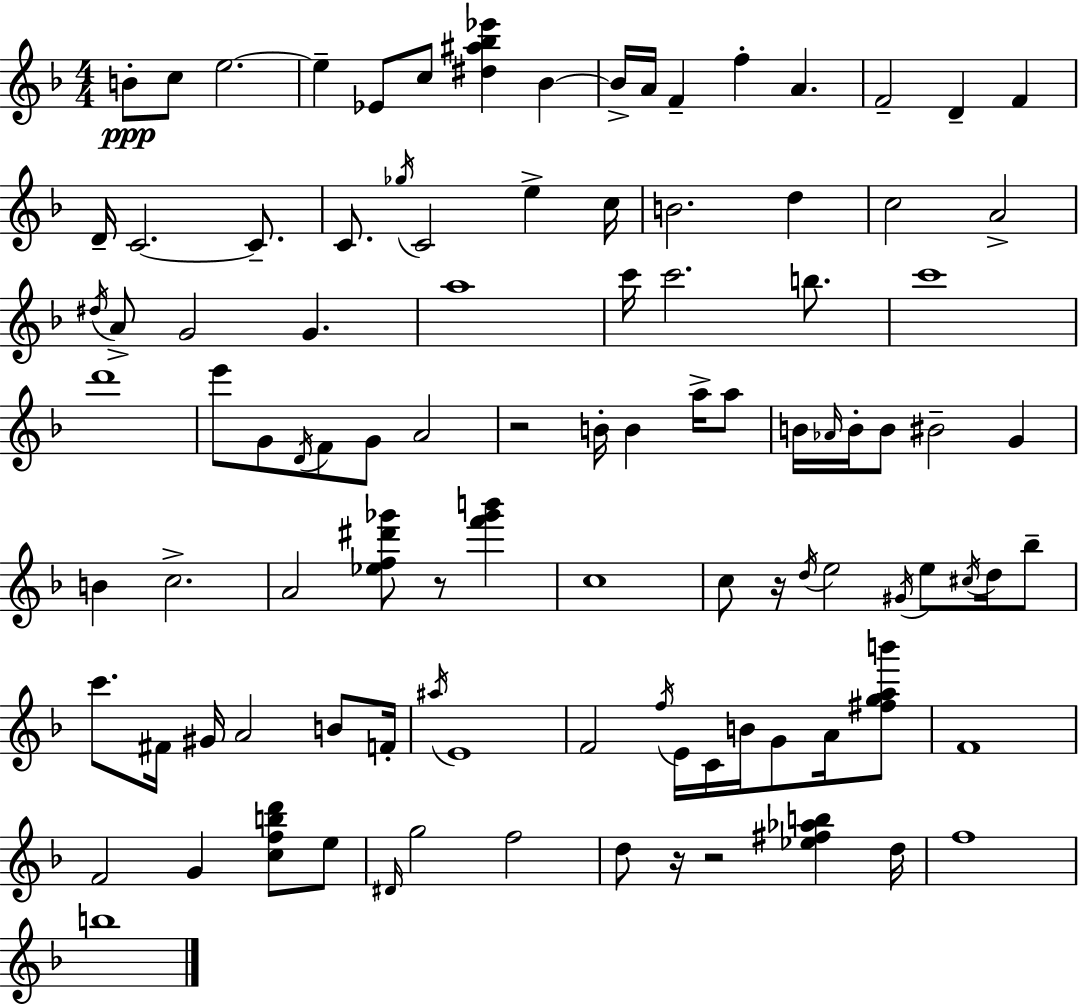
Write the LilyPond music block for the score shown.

{
  \clef treble
  \numericTimeSignature
  \time 4/4
  \key d \minor
  b'8-.\ppp c''8 e''2.~ | e''4-- ees'8 c''8 <dis'' ais'' bes'' ees'''>4 bes'4~ | bes'16-> a'16 f'4-- f''4-. a'4. | f'2-- d'4-- f'4 | \break d'16-- c'2.~ c'8.-- | c'8. \acciaccatura { ges''16 } c'2 e''4-> c''16 | b'2. d''4 | c''2 a'2-> | \break \acciaccatura { dis''16 } a'8-> g'2 g'4. | a''1 | c'''16 c'''2. b''8. | c'''1 | \break d'''1 | e'''8 g'8 \acciaccatura { d'16 } f'8 g'8 a'2 | r2 b'16-. b'4 a''16-> a''8 | b'16 \grace { aes'16 } b'16-. b'8 bis'2-- g'4 | \break b'4 c''2.-> | a'2 <ees'' f'' dis''' ges'''>8 r8 <f''' ges''' b'''>4 | c''1 | c''8 r16 \acciaccatura { d''16 } e''2 \acciaccatura { gis'16 } e''8 \acciaccatura { cis''16 } d''16 bes''8-- | \break c'''8. fis'16 gis'16 a'2 b'8 f'16-. | \acciaccatura { ais''16 } e'1 | f'2 \acciaccatura { f''16 } e'16 c'16 b'16 g'8 a'16 <fis'' g'' a'' b'''>8 | f'1 | \break f'2 g'4 <c'' f'' b'' d'''>8 e''8 | \grace { dis'16 } g''2 f''2 | d''8 r16 r2 <ees'' fis'' aes'' b''>4 d''16 | f''1 | \break b''1 | \bar "|."
}